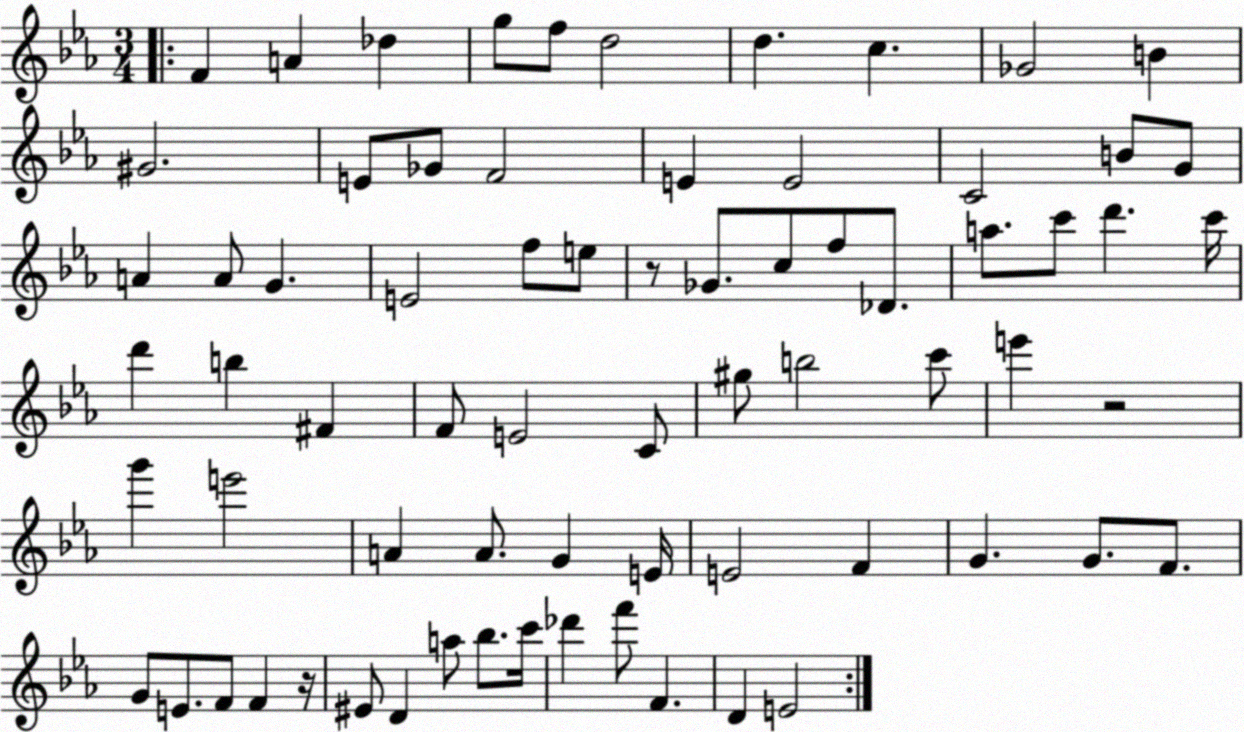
X:1
T:
M:3/4
L:1/8
K:Eb
|: F2 =A2 _d2 | g f d4 | d3 c3 | _G4 =B2 |
^G6 | =E _G F4 | =E2 =E4 | C4 =B G |
=A2 =A G3 | =E4 f =e | z _G3/2 c f _D3/2 | =a3/2 c' d'3 c'/2 |
d'2 =b2 ^F2 | F =E4 C | ^g =b4 c' | =e'2 z4 |
g'2 =e'4 | =A2 =A3/2 G2 =E/2 | =E4 F2 | G3 G3/2 F3/2 |
G =E3/2 F F2 z/2 | ^E D2 =a b3/2 c'/2 | _d'2 f' F3 | D2 =E4 :|